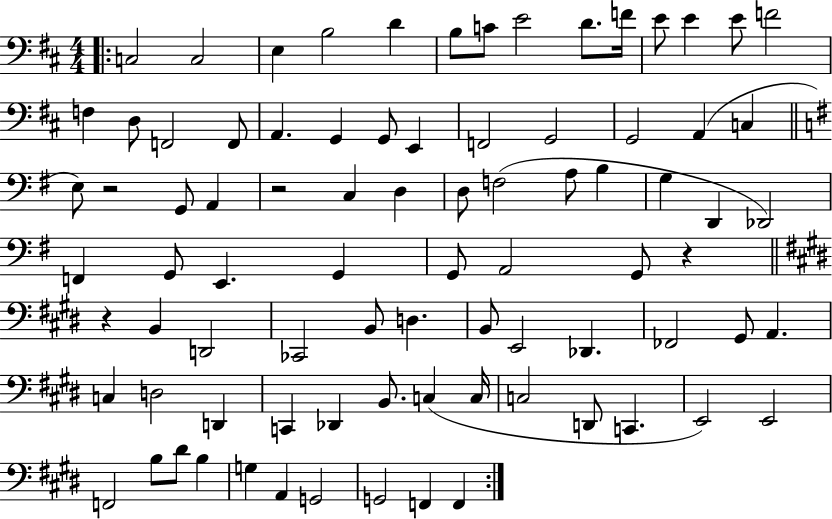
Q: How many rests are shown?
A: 4